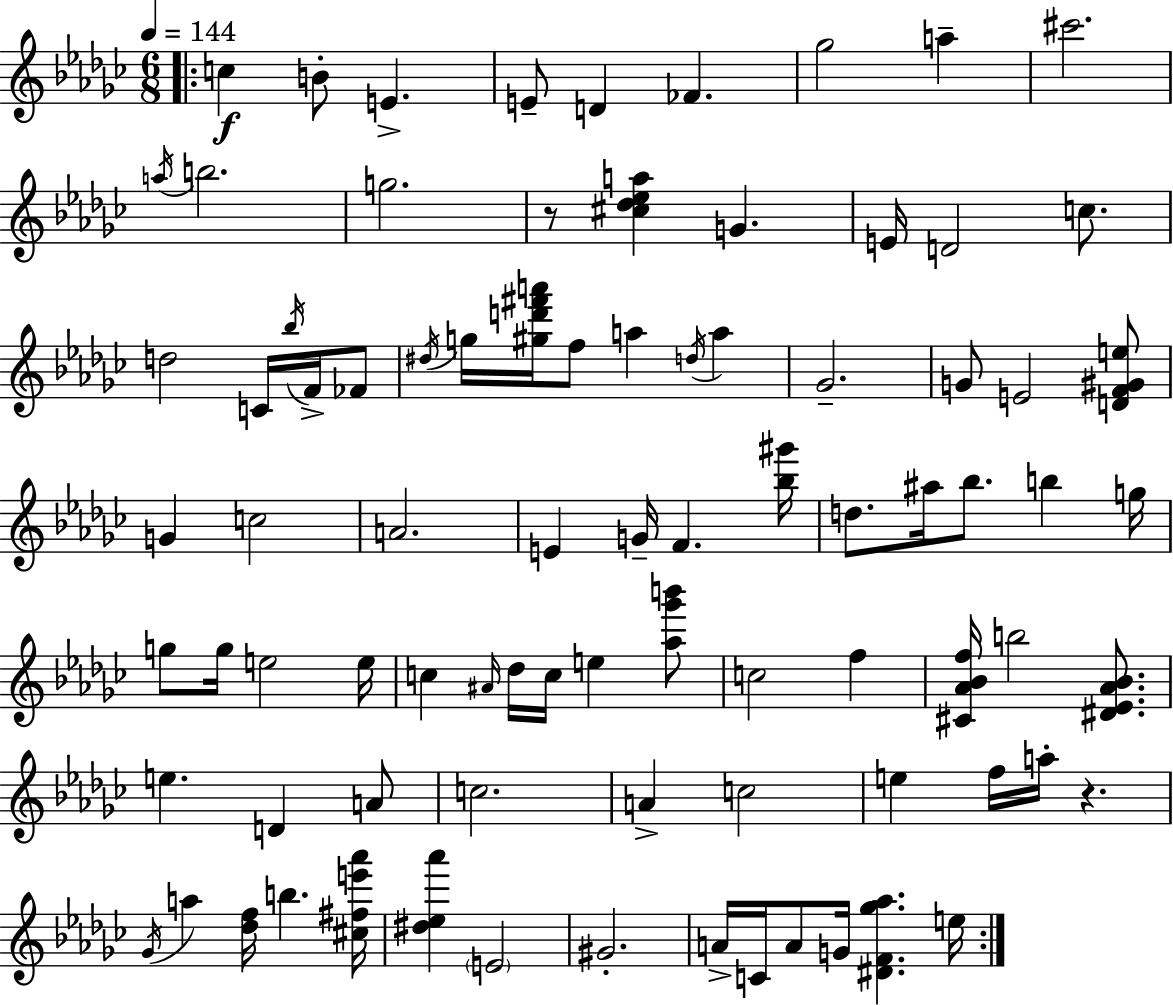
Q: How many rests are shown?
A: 2